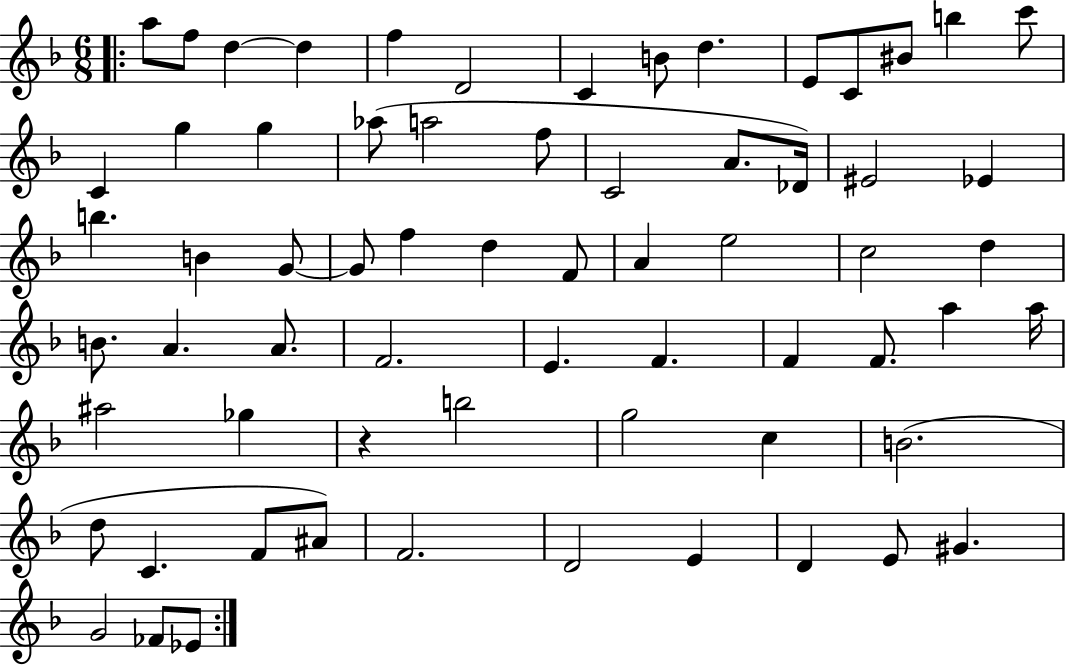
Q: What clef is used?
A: treble